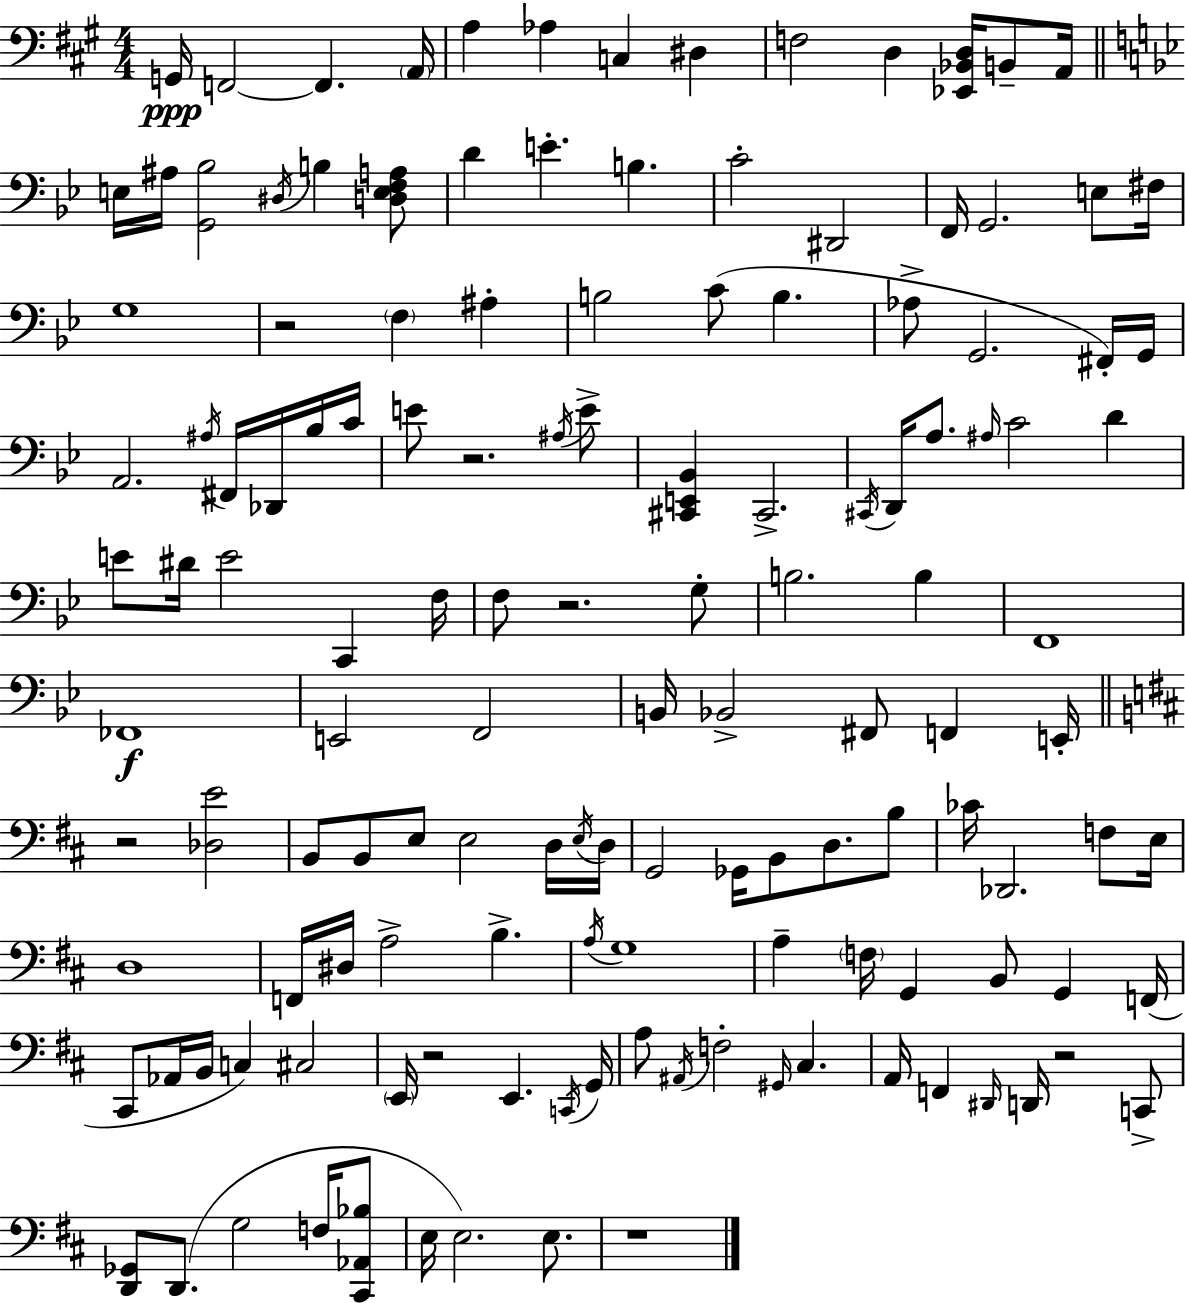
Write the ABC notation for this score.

X:1
T:
M:4/4
L:1/8
K:A clef=bass
!ppp!=G,,/2 =F,,4- =F,,3 A,,/2 | A,2 _A,2 =C,2 ^D,2 | =F,4 D,2 [_E,,_B,,D,]/2 !tenuto!=B,, A,,/2 ||
K:Bb clef=bass
=E,/2 ^A,/2 [G,,B,]4 {/^D,/2} =B,2 [=D,=E,F,=A,] | D2 .=E3 =B,3 | .C4 ^D,,4 | F,,/2 G,,6 =E, ^F,/2 |
G,8 | z4 F,2 .^A,2 | =B,4 (C =B,3 | !accent!_A, G,,6 .^F,,/2) G,,/2 |
A,,6 {/^A,/2} ^F,,/2 _D,,/2 B,/2 C/2 | =E z6 {/^A,/2} !accent!=E | [^C,,=E,,B,,]2 !accent!^C,,6 | {/^C,,/2} D,,/2 A,3/2 {^A,/2} =C4 D2 |
=E ^D/2 =E4 C,,2 F,/2 | F, z6 .G, | =B,6 =B,2 | F,,8 |
!f!_F,,8 | =E,,4 F,,4 | =B,,/2 !accent!_B,,4 ^F,, =F,,2 .=E,,/2 ||
K:D clef=bass
z4 [_D,E]4 | B,, B,, E, E,4 D,/2 {/E,/2} D,/2 | G,,4 _G,,/2 B,, D,3/2 B, | _C/2 _D,,6 =F, E,/2 |
D,8 | =F,,/2 ^D,/2 !accent!A,4 !accent!B,3 | {/A,/2} G,8 | !tenuto!A,2 =F,/2 G,,2 B,, G,,2 (=F,,/2 |
C,, _A,,/2 B,,/2 =C,2) ^C,4 | E,,/2 z4 E,,3 {/=C,,/2} G,,/2 | A, {/^A,,/2} .=F,4 {^G,,/2} C,3 | A,,/2 =F,,2 {^D,,/2} =D,,/2 z4 !accent!=C,, |
[D,,_G,,] (D,,3/2 =G,4 =F,/2 [C,,_A,,_B,] | E,/2 E,6) E,3/2 | z8 |]